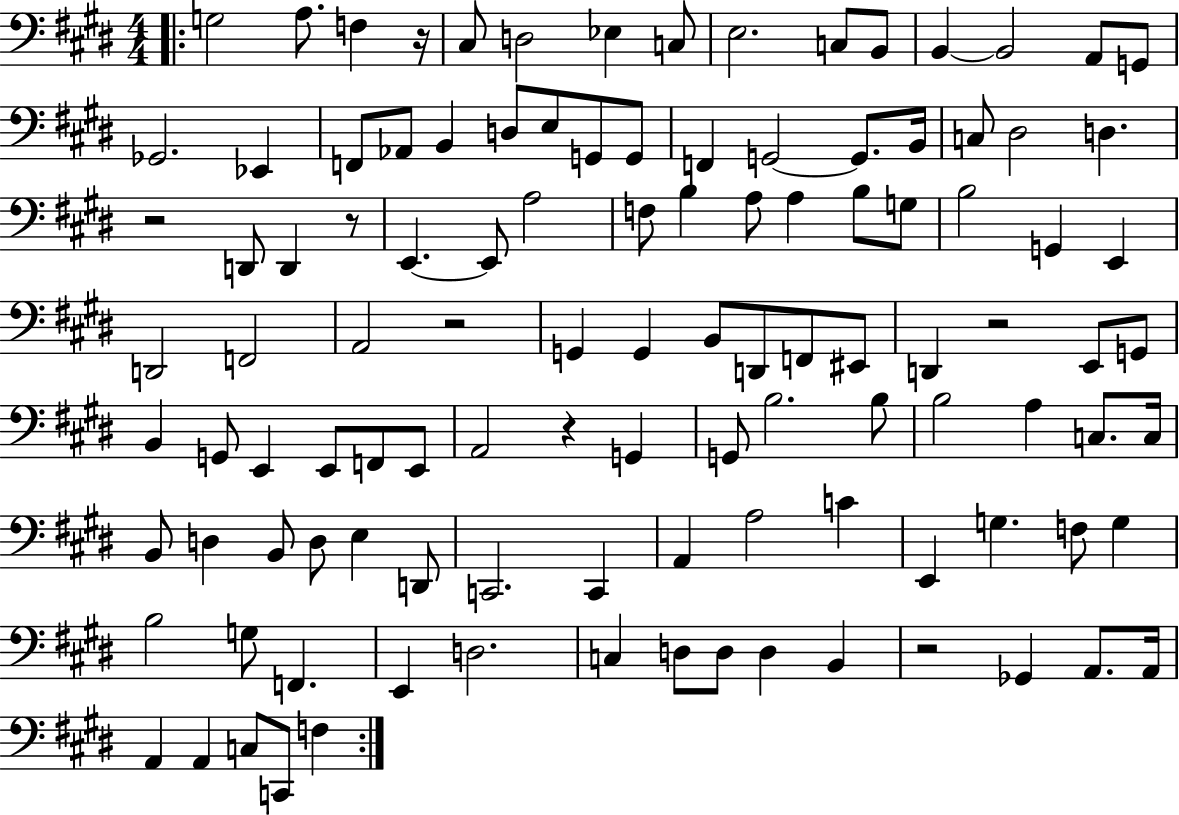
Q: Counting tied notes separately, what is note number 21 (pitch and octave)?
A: E3